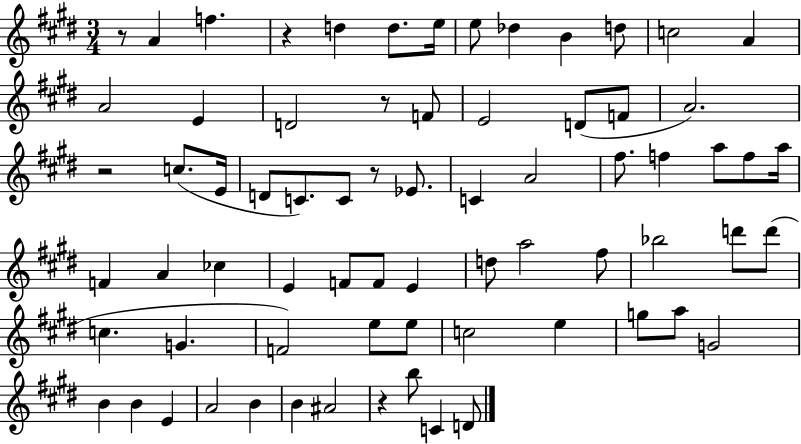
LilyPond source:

{
  \clef treble
  \numericTimeSignature
  \time 3/4
  \key e \major
  r8 a'4 f''4. | r4 d''4 d''8. e''16 | e''8 des''4 b'4 d''8 | c''2 a'4 | \break a'2 e'4 | d'2 r8 f'8 | e'2 d'8( f'8 | a'2.) | \break r2 c''8.( e'16 | d'8 c'8.) c'8 r8 ees'8. | c'4 a'2 | fis''8. f''4 a''8 f''8 a''16 | \break f'4 a'4 ces''4 | e'4 f'8 f'8 e'4 | d''8 a''2 fis''8 | bes''2 d'''8 d'''8( | \break c''4. g'4. | f'2) e''8 e''8 | c''2 e''4 | g''8 a''8 g'2 | \break b'4 b'4 e'4 | a'2 b'4 | b'4 ais'2 | r4 b''8 c'4 d'8 | \break \bar "|."
}